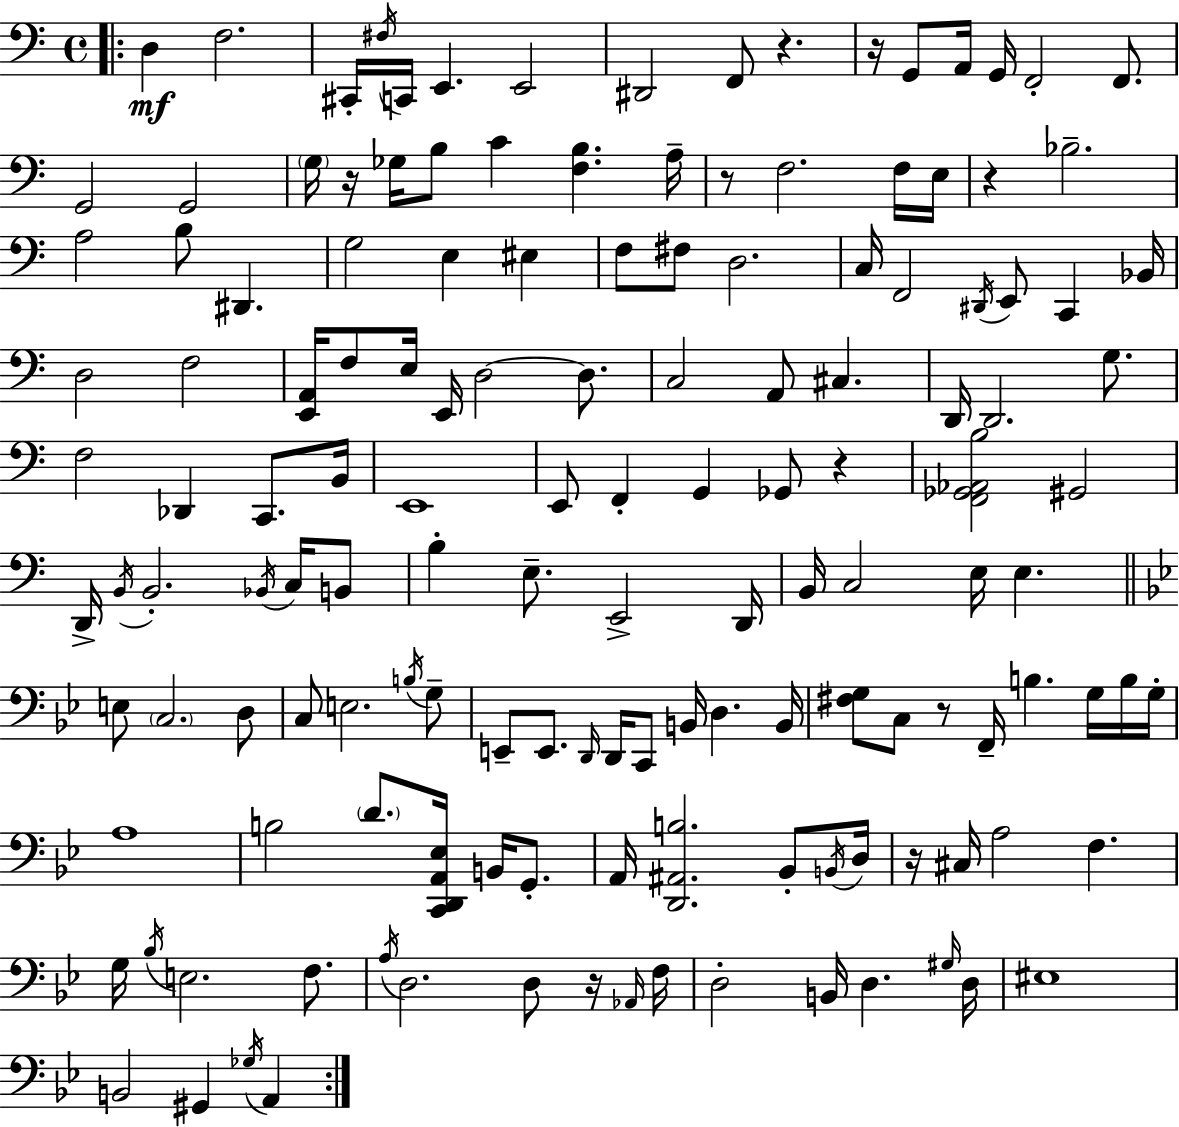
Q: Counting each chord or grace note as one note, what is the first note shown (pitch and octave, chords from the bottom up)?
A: D3